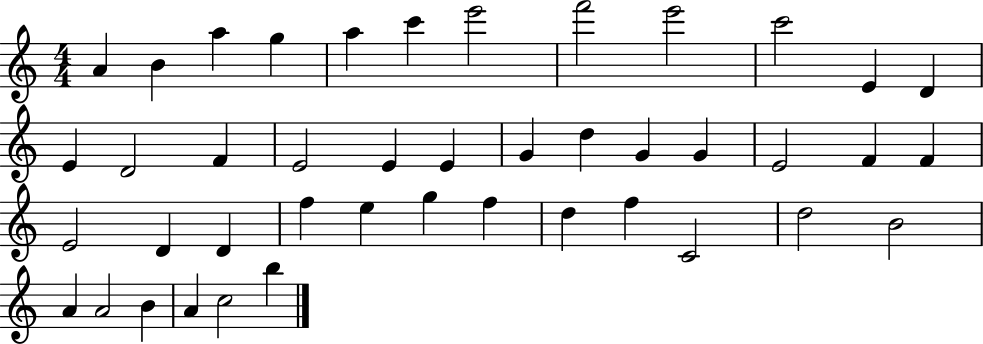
A4/q B4/q A5/q G5/q A5/q C6/q E6/h F6/h E6/h C6/h E4/q D4/q E4/q D4/h F4/q E4/h E4/q E4/q G4/q D5/q G4/q G4/q E4/h F4/q F4/q E4/h D4/q D4/q F5/q E5/q G5/q F5/q D5/q F5/q C4/h D5/h B4/h A4/q A4/h B4/q A4/q C5/h B5/q